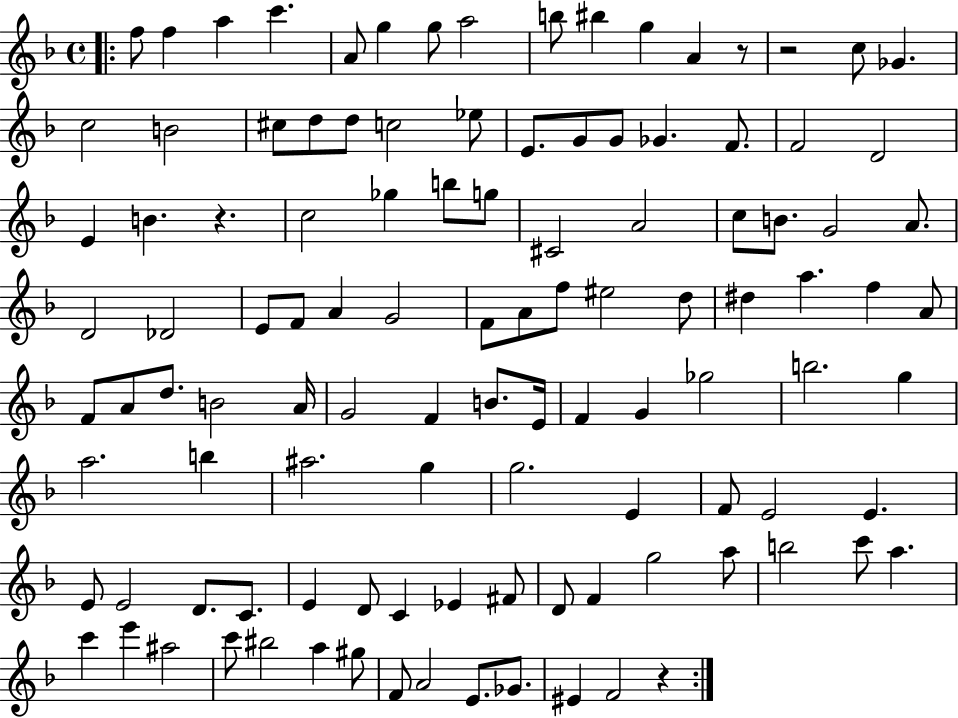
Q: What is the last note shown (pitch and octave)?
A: F4